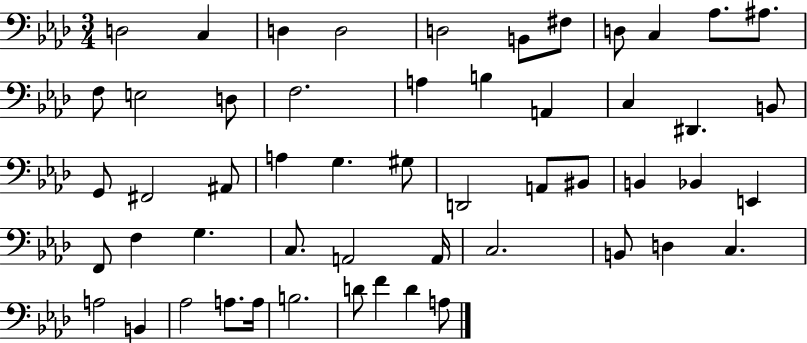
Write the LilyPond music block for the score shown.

{
  \clef bass
  \numericTimeSignature
  \time 3/4
  \key aes \major
  d2 c4 | d4 d2 | d2 b,8 fis8 | d8 c4 aes8. ais8. | \break f8 e2 d8 | f2. | a4 b4 a,4 | c4 dis,4. b,8 | \break g,8 fis,2 ais,8 | a4 g4. gis8 | d,2 a,8 bis,8 | b,4 bes,4 e,4 | \break f,8 f4 g4. | c8. a,2 a,16 | c2. | b,8 d4 c4. | \break a2 b,4 | aes2 a8. a16 | b2. | d'8 f'4 d'4 a8 | \break \bar "|."
}